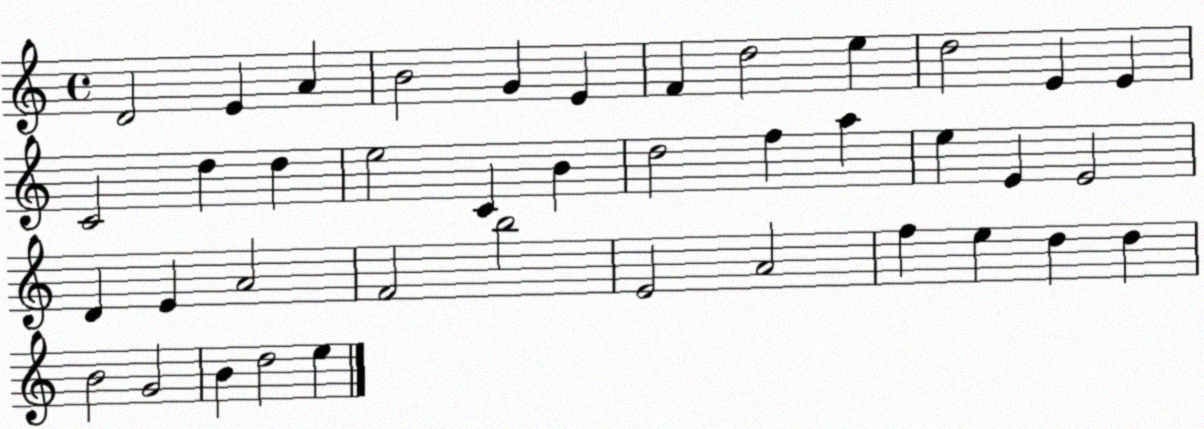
X:1
T:
M:C
L:1/8
K:C
D4 E2 A2 | B4 G2 E2 | F2 d4 e2 | d4 E2 E2 |
C4 d2 d2 | e4 C2 B2 | d4 f2 a2 | e2 E2 E4 |
D2 E2 A4 | F4 b4 | E4 A4 | f2 e2 d2 d2 |
B4 G4 | B2 d4 e2 |]